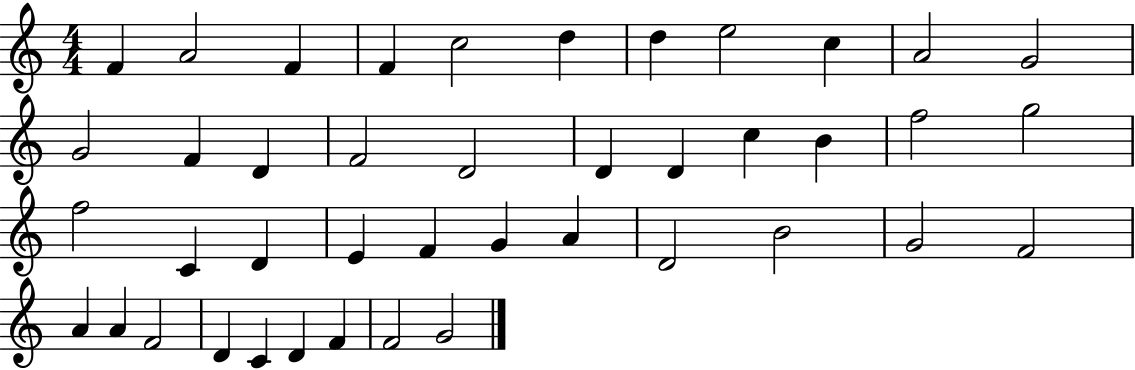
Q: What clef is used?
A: treble